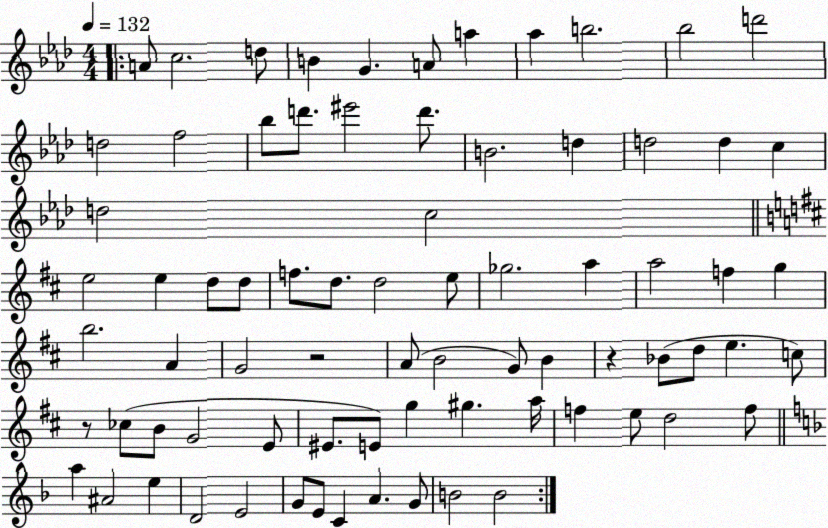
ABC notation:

X:1
T:
M:4/4
L:1/8
Q:1/4=132
K:Ab
|: =A c6 =d | =B2 G3 =A =a2 | a2 =b6 | b4 =d'4 |
=d4 f4 | b =d'3/2 ^e'4 =d'3/2 | =B6 =d2 | =d4 =d2 c2 |
=d4 c4 ||
K:D
e4 e2 d d | =f3/2 d3/2 d4 e | _g6 a2 | a4 =f2 g2 |
b6 A2 | G4 z4 | (A B4 G) B2 | z2 (_B d e3 =c) |
z (_c B G4 E | ^E3/2 =E) g2 ^g3 a/2 | =f2 e d4 =f ||
K:F
a2 ^A4 e2 | D4 E4 | G E C2 A3 G | =B4 =B4 :|